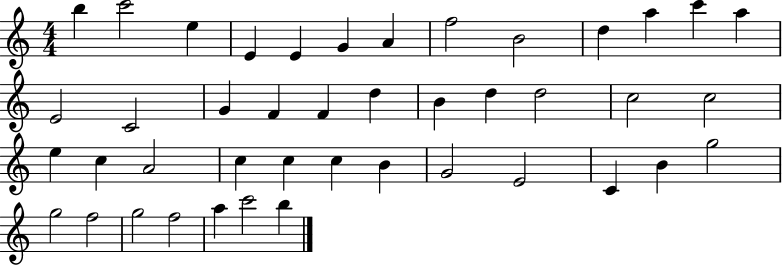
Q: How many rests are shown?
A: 0